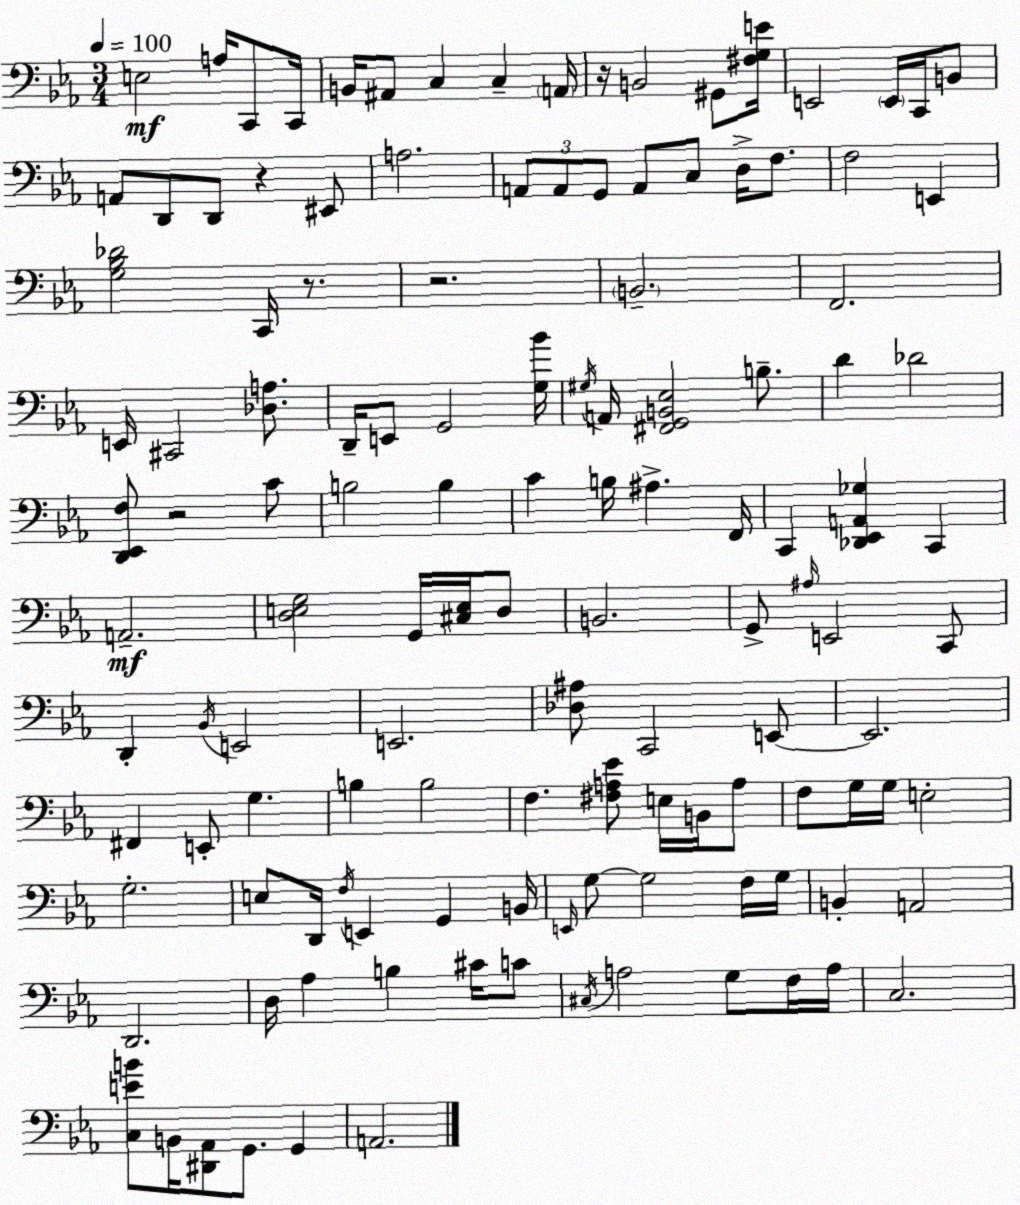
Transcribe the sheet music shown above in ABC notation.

X:1
T:
M:3/4
L:1/8
Q:1/4=100
K:Cm clef=bass
!mf!=E,4 =A,/2 C,, C,,/2 | =B,,/2 ^A,, C,2 !tenuto!C,2 =A,,/2 | z/2 =B,,4 ^G,, [^F,=G,=E]/2 | =E,,4 =E,,/2 C,,/2 =B,, |
=A,, D,, D,, z2 ^E,, | =A,6 | (3=A,, =A,, G,, =A,, C, !accent!D,/2 F,3/2 | F,4 =E,,2 |
[G,B,_D]4 C,,/2 z3/2 | z6 | !tenuto!=B,,6 | F,,6 |
=E,,/2 ^C,,4 [_D,=A,]3/2 | !tenuto!D,,/2 =E,, G,,4 [G,B]/2 | {/^G,/2} =A,,/2 [^F,,=G,,=B,,E,]4 !tenuto!=B,3/2 | D2 _D4 |
[D,,E,,F,] z4 C | =B,4 =B,2 | C2 =B,/2 !accent!^A,3 F,,/2 | C,,2 [_D,,E,,=A,,_G,]2 C,,2 |
!mf!!tenuto!=A,,6 | [D,=E,G,]4 G,,/2 [^C,=E,]/2 D, | =B,,6 | !accent!G,, {^A,/2} =E,,4 C,, |
.D,,2 {/B,,/2} =E,,4 | =E,,6 | [_D,^A,] C,,4 =E,,- | =E,,6 |
^F,,2 .=E,, G,3 | =B,2 =B,4 | F,3 [^F,=A,E] =E,/2 =B,,/2 =A, | F, G,/2 G,/2 .=E,4 |
.G,6 | =E, D,,/2 {/F,/2} =E,,2 G,,2 =B,,/2 | {=E,,/2} G,- G,4 F,/2 G,/2 | .=B,,2 =A,,4 |
D,,6 | D,/2 A,2 =B,2 ^C/2 =C | {/^C,/2} =A,4 G, F,/2 =A,/2 | C,6 |
[C,=E=B] =B,,/2 [^D,,A,,] G,,3/2 G,,2 | =A,,6 |]